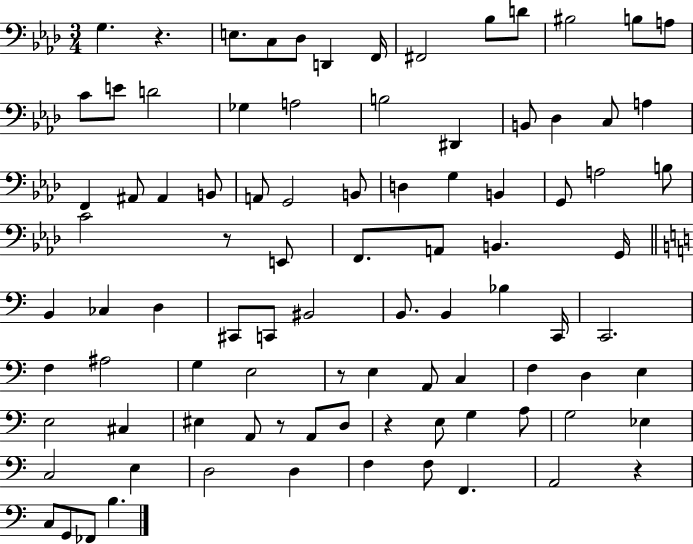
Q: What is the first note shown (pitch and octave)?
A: G3